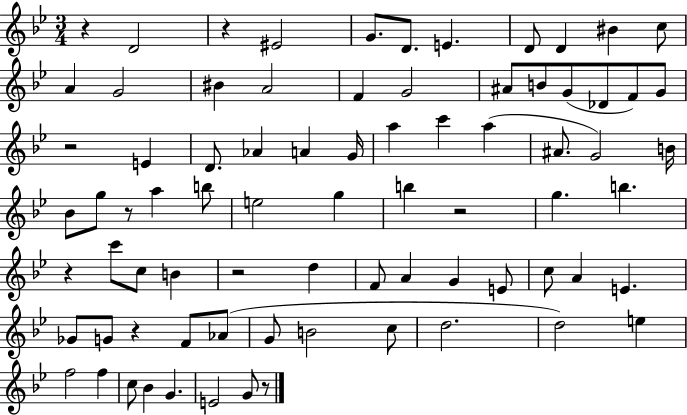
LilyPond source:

{
  \clef treble
  \numericTimeSignature
  \time 3/4
  \key bes \major
  r4 d'2 | r4 eis'2 | g'8. d'8. e'4. | d'8 d'4 bis'4 c''8 | \break a'4 g'2 | bis'4 a'2 | f'4 g'2 | ais'8 b'8 g'8( des'8 f'8) g'8 | \break r2 e'4 | d'8. aes'4 a'4 g'16 | a''4 c'''4 a''4( | ais'8. g'2) b'16 | \break bes'8 g''8 r8 a''4 b''8 | e''2 g''4 | b''4 r2 | g''4. b''4. | \break r4 c'''8 c''8 b'4 | r2 d''4 | f'8 a'4 g'4 e'8 | c''8 a'4 e'4. | \break ges'8 g'8 r4 f'8 aes'8( | g'8 b'2 c''8 | d''2. | d''2) e''4 | \break f''2 f''4 | c''8 bes'4 g'4. | e'2 g'8 r8 | \bar "|."
}